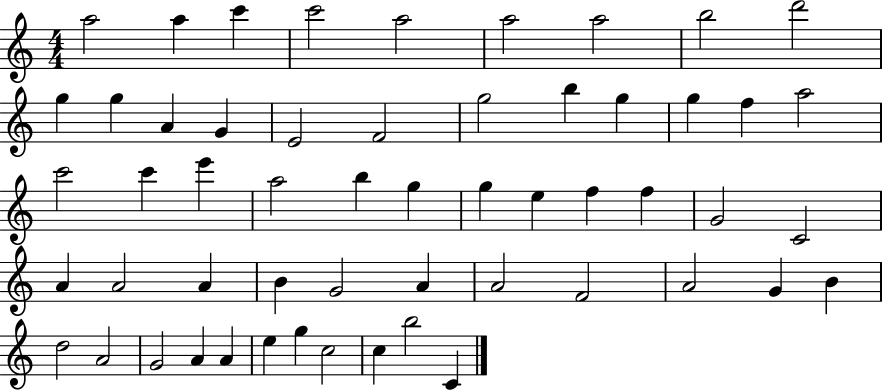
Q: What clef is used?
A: treble